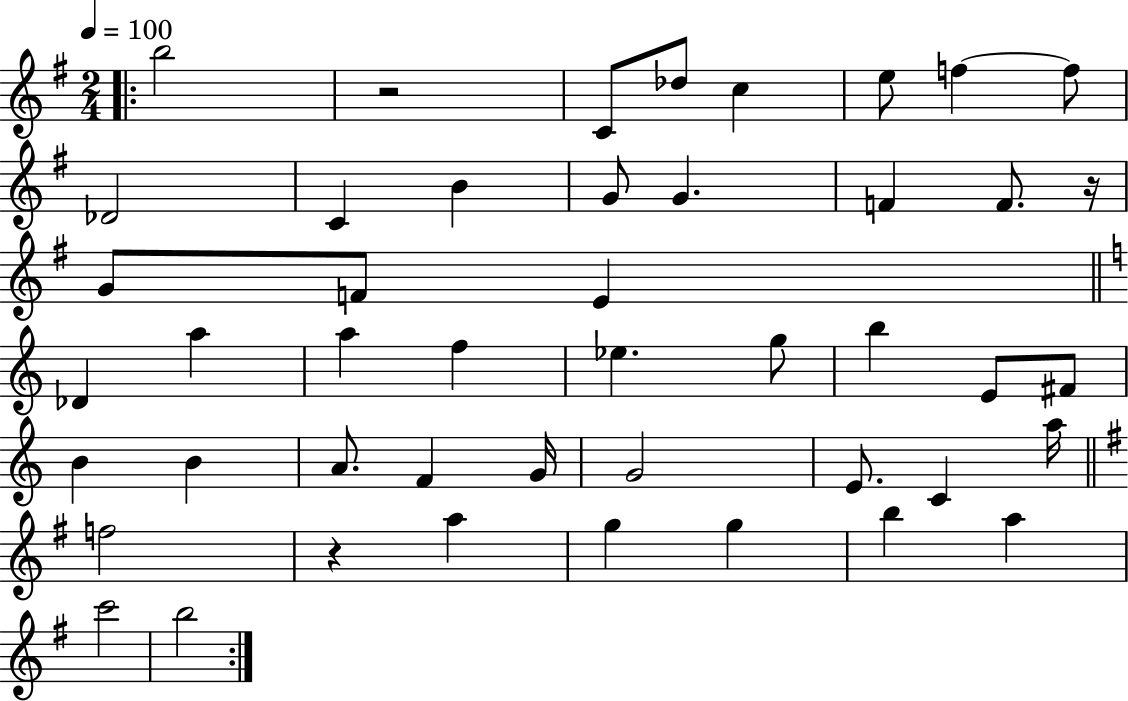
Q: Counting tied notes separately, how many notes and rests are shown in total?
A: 46